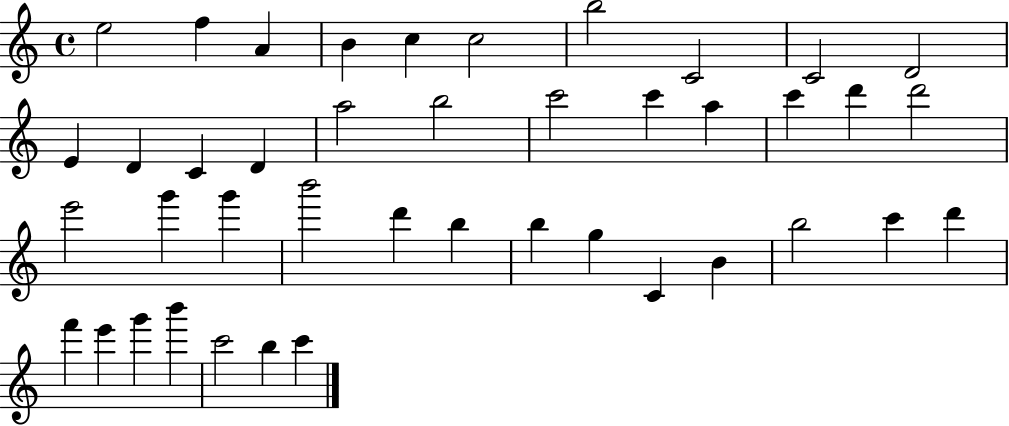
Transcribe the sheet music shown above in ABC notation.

X:1
T:
M:C
L:1/8
K:C
e4 f2 A2 | B2 c2 c4 | b4 C4 | C4 D4 |
E2 D2 C2 D2 | a4 b4 | c'4 c'2 a2 | c'2 d'2 d'4 |
e'4 g'2 g'2 | b'4 d'2 b2 | b2 g2 C2 B2 | b4 c'2 d'2 |
f'2 e'2 g'2 b'2 | c'4 b2 c'2 |]